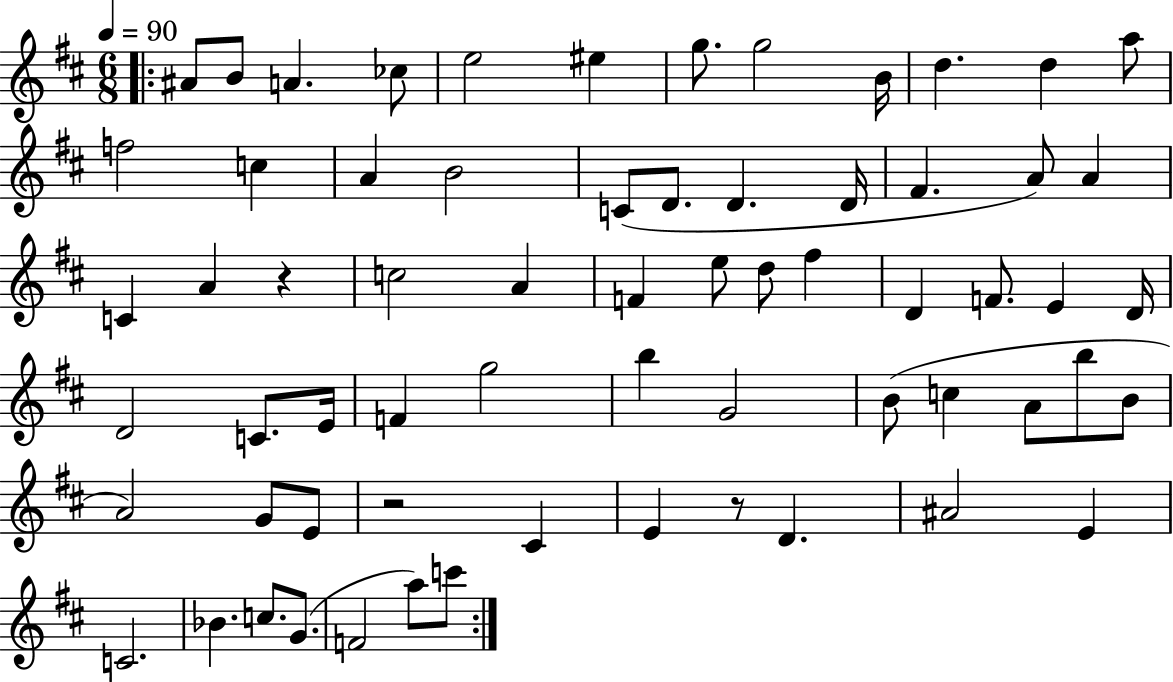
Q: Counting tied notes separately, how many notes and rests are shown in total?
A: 65